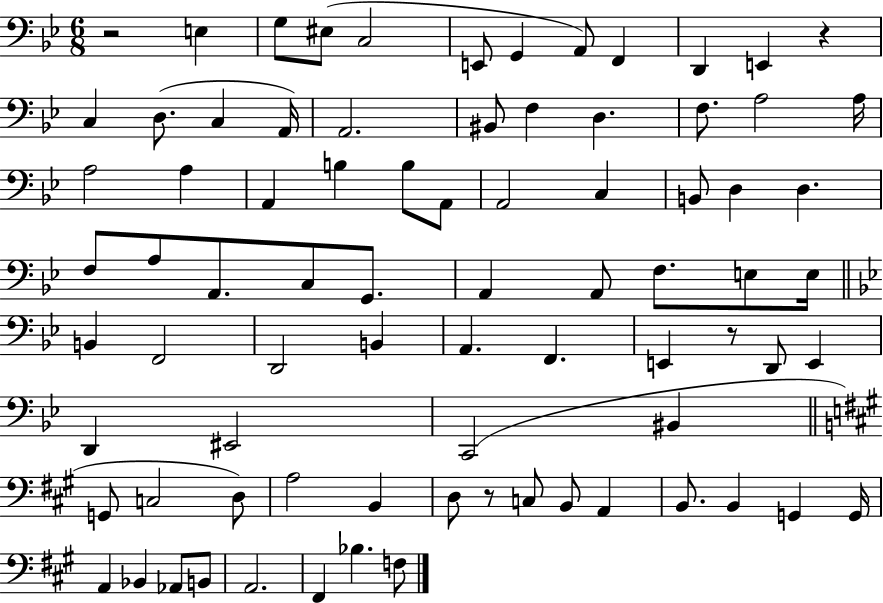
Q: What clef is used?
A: bass